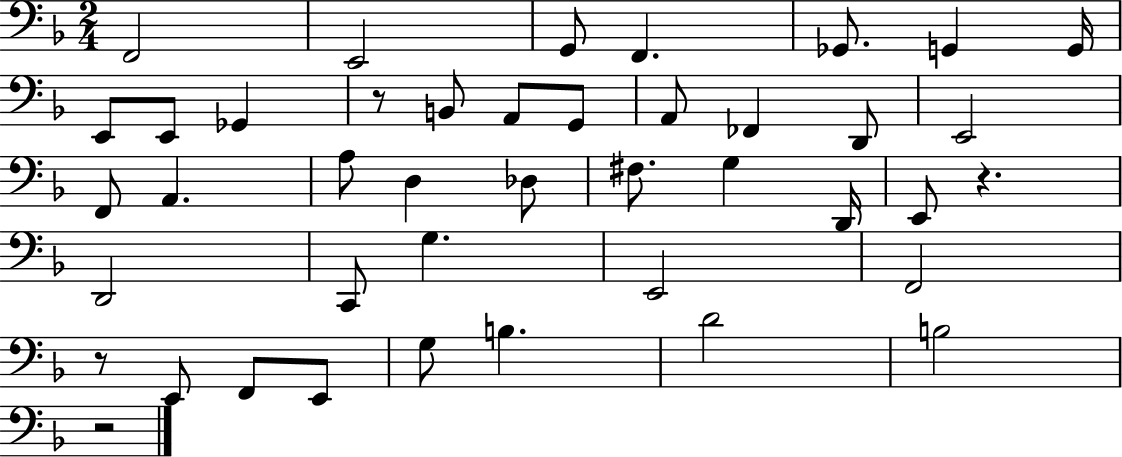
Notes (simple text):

F2/h E2/h G2/e F2/q. Gb2/e. G2/q G2/s E2/e E2/e Gb2/q R/e B2/e A2/e G2/e A2/e Fb2/q D2/e E2/h F2/e A2/q. A3/e D3/q Db3/e F#3/e. G3/q D2/s E2/e R/q. D2/h C2/e G3/q. E2/h F2/h R/e E2/e F2/e E2/e G3/e B3/q. D4/h B3/h R/h